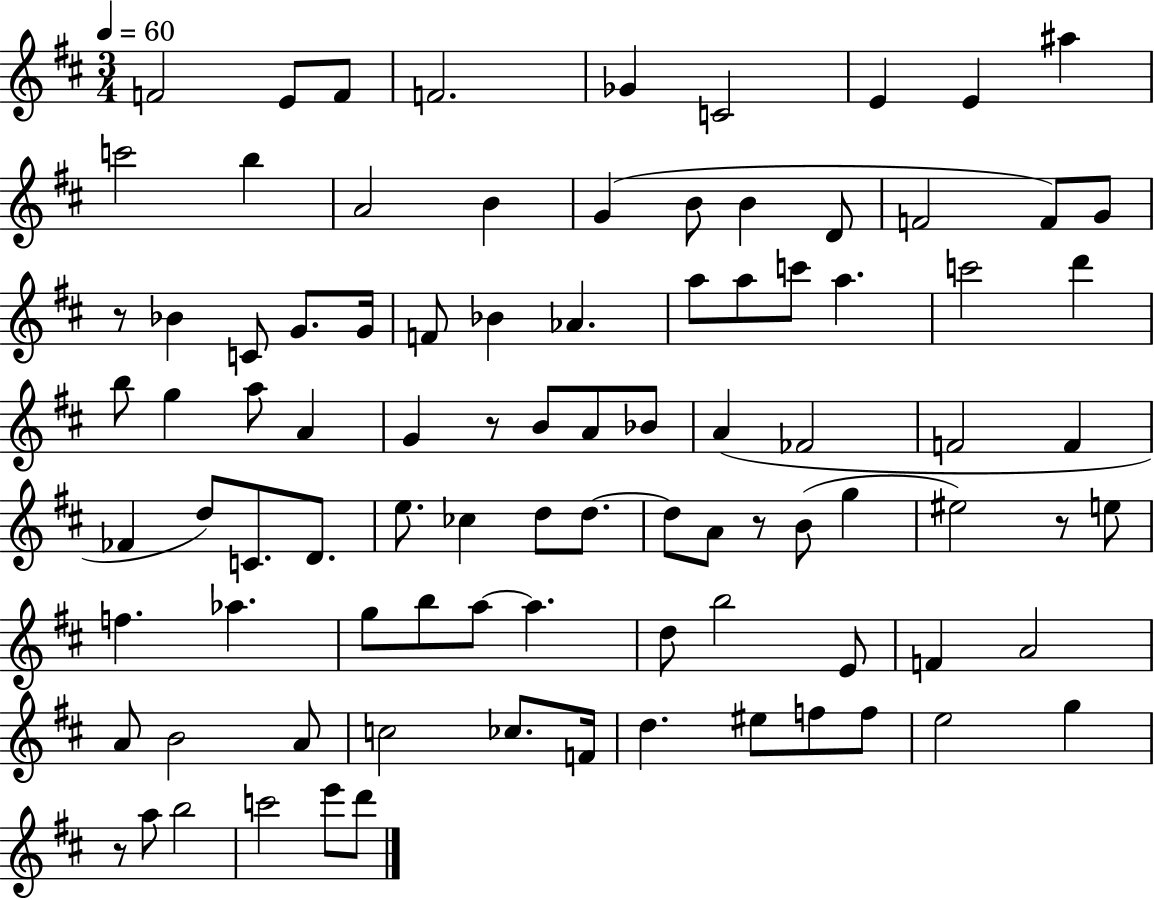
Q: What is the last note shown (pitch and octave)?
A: D6